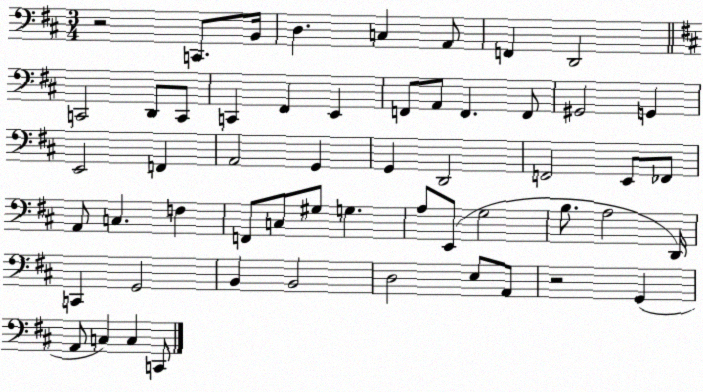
X:1
T:
M:3/4
L:1/8
K:D clef=bass
z4 =C,,3/2 B,,/2 | D,3 =C,2 A,, | =F,,2 D,,4 ||
K:D clef=bass
=C,,4 D,, =C,, | =C,,2 F,,2 E,,2 | =F,, A,, =F,,3 =F,, | ^G,,4 =G,,2 |
E,,4 =F,,2 | A,,4 G,,2 | G,,2 D,,4 | =F,,4 E,, _F,, |
A,, =C,3 =F,2 | =F,, =C, ^G, =G,3 | A, (E,, G,4 | B,3/2 A,4 D,,/2) |
=C,,2 G,,4 | B,,2 B,,4 | D,4 E, A,, | z4 (G,,2 |
A,, =C,2) =C,2 =C,, |]